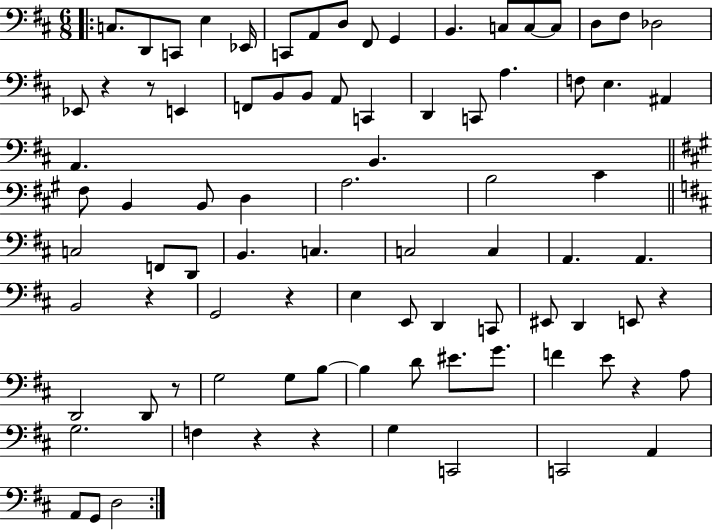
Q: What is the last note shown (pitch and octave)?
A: D3